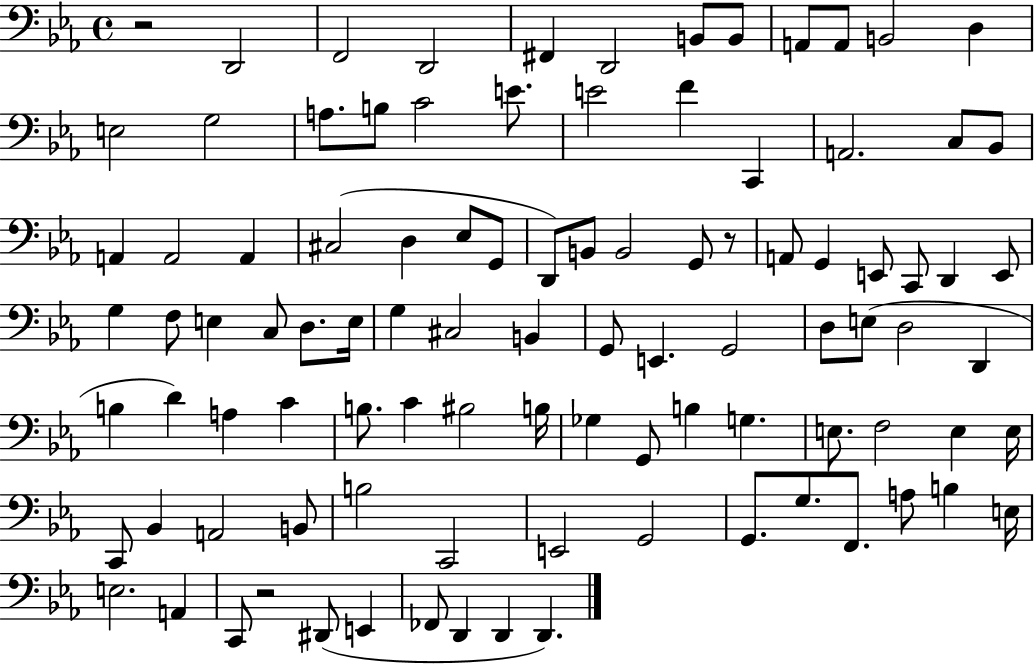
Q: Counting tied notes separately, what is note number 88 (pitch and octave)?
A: A2